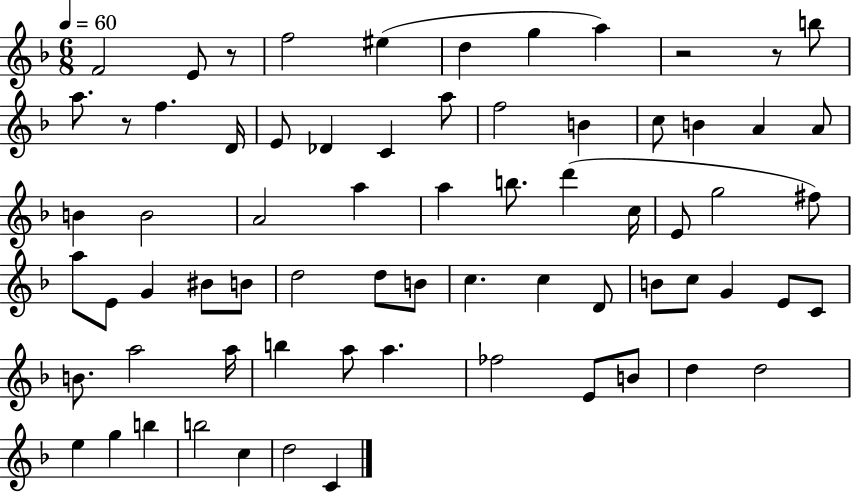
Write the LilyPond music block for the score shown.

{
  \clef treble
  \numericTimeSignature
  \time 6/8
  \key f \major
  \tempo 4 = 60
  f'2 e'8 r8 | f''2 eis''4( | d''4 g''4 a''4) | r2 r8 b''8 | \break a''8. r8 f''4. d'16 | e'8 des'4 c'4 a''8 | f''2 b'4 | c''8 b'4 a'4 a'8 | \break b'4 b'2 | a'2 a''4 | a''4 b''8. d'''4( c''16 | e'8 g''2 fis''8) | \break a''8 e'8 g'4 bis'8 b'8 | d''2 d''8 b'8 | c''4. c''4 d'8 | b'8 c''8 g'4 e'8 c'8 | \break b'8. a''2 a''16 | b''4 a''8 a''4. | fes''2 e'8 b'8 | d''4 d''2 | \break e''4 g''4 b''4 | b''2 c''4 | d''2 c'4 | \bar "|."
}